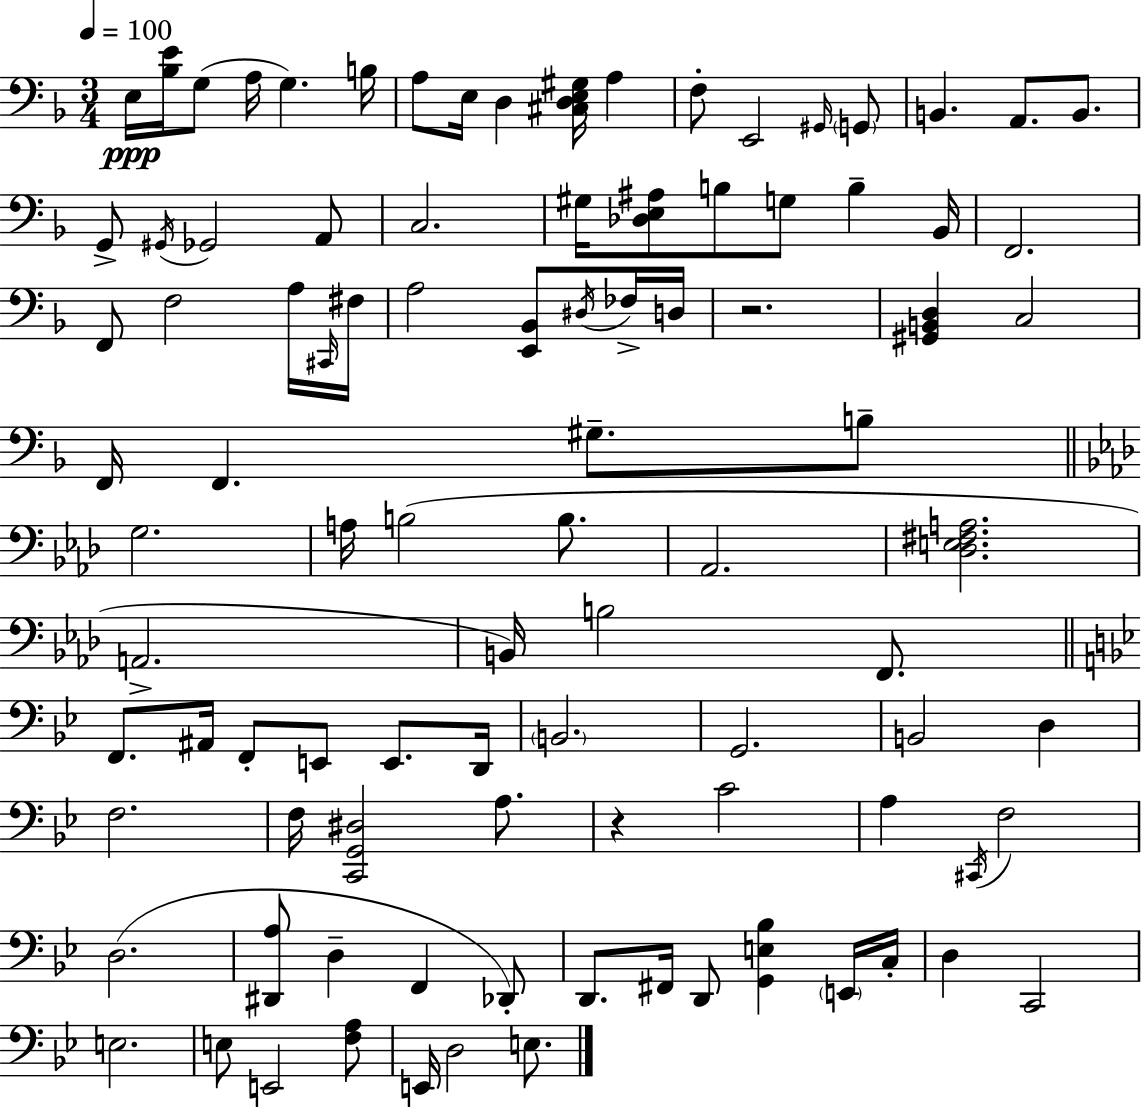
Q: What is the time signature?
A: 3/4